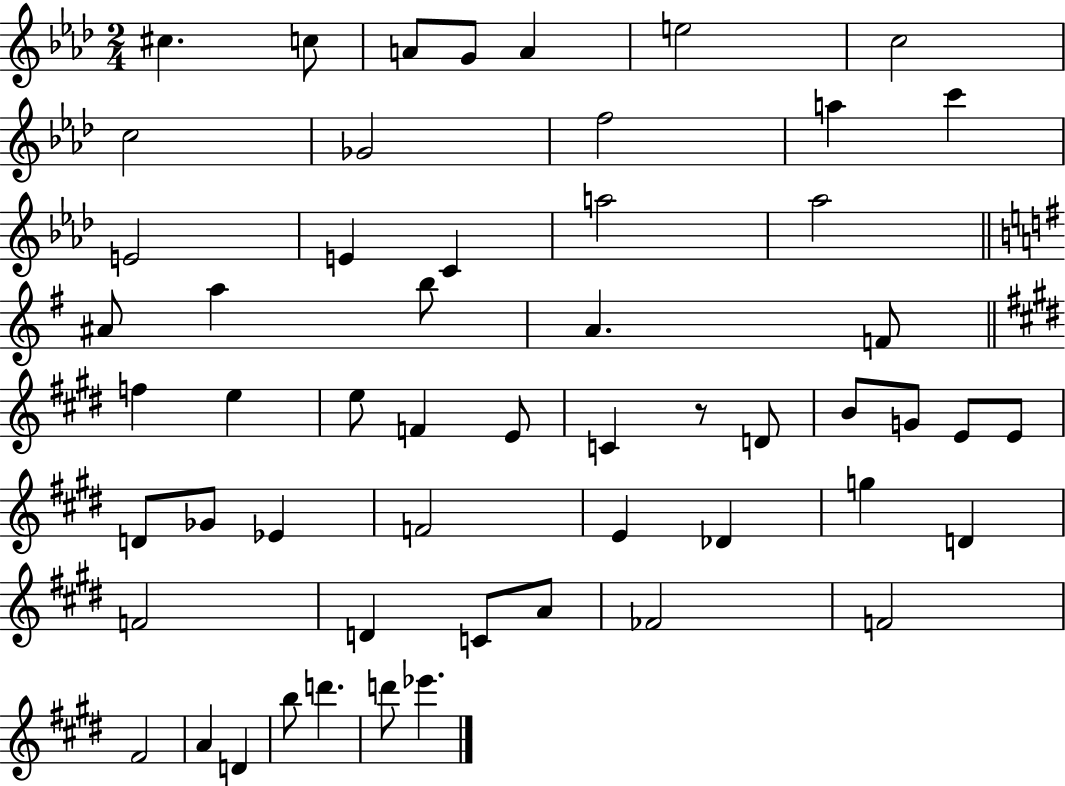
C#5/q. C5/e A4/e G4/e A4/q E5/h C5/h C5/h Gb4/h F5/h A5/q C6/q E4/h E4/q C4/q A5/h Ab5/h A#4/e A5/q B5/e A4/q. F4/e F5/q E5/q E5/e F4/q E4/e C4/q R/e D4/e B4/e G4/e E4/e E4/e D4/e Gb4/e Eb4/q F4/h E4/q Db4/q G5/q D4/q F4/h D4/q C4/e A4/e Fb4/h F4/h F#4/h A4/q D4/q B5/e D6/q. D6/e Eb6/q.